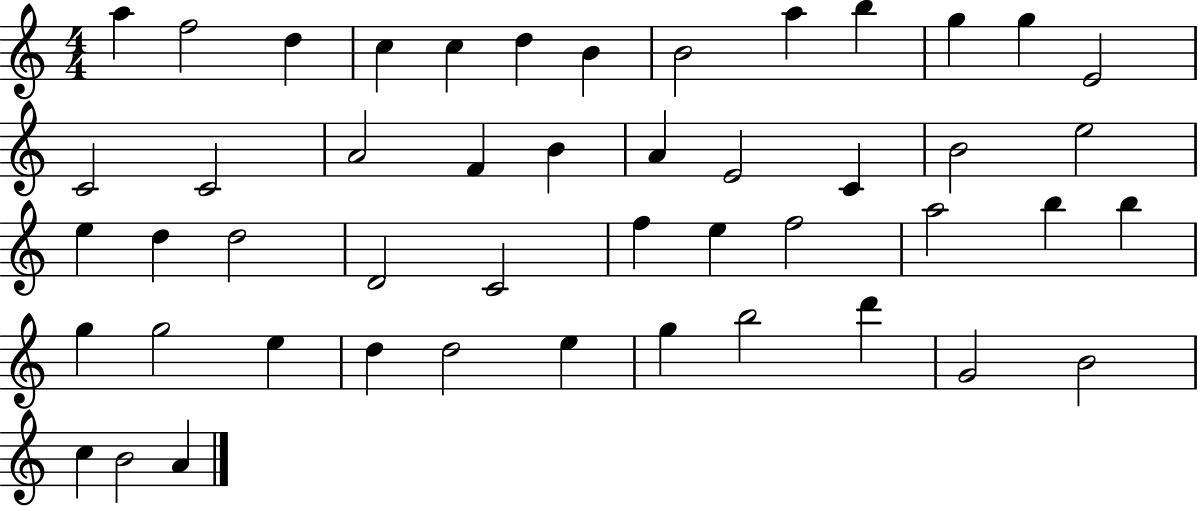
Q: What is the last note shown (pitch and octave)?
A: A4